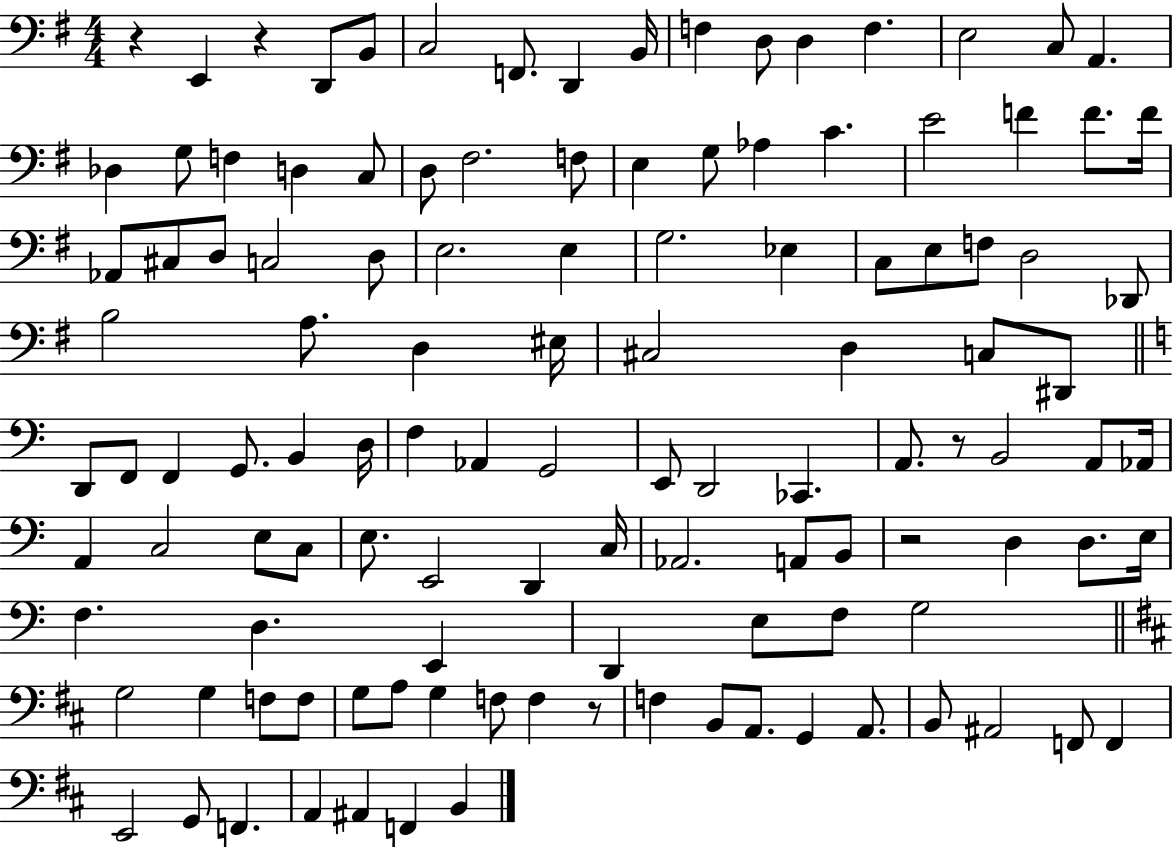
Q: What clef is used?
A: bass